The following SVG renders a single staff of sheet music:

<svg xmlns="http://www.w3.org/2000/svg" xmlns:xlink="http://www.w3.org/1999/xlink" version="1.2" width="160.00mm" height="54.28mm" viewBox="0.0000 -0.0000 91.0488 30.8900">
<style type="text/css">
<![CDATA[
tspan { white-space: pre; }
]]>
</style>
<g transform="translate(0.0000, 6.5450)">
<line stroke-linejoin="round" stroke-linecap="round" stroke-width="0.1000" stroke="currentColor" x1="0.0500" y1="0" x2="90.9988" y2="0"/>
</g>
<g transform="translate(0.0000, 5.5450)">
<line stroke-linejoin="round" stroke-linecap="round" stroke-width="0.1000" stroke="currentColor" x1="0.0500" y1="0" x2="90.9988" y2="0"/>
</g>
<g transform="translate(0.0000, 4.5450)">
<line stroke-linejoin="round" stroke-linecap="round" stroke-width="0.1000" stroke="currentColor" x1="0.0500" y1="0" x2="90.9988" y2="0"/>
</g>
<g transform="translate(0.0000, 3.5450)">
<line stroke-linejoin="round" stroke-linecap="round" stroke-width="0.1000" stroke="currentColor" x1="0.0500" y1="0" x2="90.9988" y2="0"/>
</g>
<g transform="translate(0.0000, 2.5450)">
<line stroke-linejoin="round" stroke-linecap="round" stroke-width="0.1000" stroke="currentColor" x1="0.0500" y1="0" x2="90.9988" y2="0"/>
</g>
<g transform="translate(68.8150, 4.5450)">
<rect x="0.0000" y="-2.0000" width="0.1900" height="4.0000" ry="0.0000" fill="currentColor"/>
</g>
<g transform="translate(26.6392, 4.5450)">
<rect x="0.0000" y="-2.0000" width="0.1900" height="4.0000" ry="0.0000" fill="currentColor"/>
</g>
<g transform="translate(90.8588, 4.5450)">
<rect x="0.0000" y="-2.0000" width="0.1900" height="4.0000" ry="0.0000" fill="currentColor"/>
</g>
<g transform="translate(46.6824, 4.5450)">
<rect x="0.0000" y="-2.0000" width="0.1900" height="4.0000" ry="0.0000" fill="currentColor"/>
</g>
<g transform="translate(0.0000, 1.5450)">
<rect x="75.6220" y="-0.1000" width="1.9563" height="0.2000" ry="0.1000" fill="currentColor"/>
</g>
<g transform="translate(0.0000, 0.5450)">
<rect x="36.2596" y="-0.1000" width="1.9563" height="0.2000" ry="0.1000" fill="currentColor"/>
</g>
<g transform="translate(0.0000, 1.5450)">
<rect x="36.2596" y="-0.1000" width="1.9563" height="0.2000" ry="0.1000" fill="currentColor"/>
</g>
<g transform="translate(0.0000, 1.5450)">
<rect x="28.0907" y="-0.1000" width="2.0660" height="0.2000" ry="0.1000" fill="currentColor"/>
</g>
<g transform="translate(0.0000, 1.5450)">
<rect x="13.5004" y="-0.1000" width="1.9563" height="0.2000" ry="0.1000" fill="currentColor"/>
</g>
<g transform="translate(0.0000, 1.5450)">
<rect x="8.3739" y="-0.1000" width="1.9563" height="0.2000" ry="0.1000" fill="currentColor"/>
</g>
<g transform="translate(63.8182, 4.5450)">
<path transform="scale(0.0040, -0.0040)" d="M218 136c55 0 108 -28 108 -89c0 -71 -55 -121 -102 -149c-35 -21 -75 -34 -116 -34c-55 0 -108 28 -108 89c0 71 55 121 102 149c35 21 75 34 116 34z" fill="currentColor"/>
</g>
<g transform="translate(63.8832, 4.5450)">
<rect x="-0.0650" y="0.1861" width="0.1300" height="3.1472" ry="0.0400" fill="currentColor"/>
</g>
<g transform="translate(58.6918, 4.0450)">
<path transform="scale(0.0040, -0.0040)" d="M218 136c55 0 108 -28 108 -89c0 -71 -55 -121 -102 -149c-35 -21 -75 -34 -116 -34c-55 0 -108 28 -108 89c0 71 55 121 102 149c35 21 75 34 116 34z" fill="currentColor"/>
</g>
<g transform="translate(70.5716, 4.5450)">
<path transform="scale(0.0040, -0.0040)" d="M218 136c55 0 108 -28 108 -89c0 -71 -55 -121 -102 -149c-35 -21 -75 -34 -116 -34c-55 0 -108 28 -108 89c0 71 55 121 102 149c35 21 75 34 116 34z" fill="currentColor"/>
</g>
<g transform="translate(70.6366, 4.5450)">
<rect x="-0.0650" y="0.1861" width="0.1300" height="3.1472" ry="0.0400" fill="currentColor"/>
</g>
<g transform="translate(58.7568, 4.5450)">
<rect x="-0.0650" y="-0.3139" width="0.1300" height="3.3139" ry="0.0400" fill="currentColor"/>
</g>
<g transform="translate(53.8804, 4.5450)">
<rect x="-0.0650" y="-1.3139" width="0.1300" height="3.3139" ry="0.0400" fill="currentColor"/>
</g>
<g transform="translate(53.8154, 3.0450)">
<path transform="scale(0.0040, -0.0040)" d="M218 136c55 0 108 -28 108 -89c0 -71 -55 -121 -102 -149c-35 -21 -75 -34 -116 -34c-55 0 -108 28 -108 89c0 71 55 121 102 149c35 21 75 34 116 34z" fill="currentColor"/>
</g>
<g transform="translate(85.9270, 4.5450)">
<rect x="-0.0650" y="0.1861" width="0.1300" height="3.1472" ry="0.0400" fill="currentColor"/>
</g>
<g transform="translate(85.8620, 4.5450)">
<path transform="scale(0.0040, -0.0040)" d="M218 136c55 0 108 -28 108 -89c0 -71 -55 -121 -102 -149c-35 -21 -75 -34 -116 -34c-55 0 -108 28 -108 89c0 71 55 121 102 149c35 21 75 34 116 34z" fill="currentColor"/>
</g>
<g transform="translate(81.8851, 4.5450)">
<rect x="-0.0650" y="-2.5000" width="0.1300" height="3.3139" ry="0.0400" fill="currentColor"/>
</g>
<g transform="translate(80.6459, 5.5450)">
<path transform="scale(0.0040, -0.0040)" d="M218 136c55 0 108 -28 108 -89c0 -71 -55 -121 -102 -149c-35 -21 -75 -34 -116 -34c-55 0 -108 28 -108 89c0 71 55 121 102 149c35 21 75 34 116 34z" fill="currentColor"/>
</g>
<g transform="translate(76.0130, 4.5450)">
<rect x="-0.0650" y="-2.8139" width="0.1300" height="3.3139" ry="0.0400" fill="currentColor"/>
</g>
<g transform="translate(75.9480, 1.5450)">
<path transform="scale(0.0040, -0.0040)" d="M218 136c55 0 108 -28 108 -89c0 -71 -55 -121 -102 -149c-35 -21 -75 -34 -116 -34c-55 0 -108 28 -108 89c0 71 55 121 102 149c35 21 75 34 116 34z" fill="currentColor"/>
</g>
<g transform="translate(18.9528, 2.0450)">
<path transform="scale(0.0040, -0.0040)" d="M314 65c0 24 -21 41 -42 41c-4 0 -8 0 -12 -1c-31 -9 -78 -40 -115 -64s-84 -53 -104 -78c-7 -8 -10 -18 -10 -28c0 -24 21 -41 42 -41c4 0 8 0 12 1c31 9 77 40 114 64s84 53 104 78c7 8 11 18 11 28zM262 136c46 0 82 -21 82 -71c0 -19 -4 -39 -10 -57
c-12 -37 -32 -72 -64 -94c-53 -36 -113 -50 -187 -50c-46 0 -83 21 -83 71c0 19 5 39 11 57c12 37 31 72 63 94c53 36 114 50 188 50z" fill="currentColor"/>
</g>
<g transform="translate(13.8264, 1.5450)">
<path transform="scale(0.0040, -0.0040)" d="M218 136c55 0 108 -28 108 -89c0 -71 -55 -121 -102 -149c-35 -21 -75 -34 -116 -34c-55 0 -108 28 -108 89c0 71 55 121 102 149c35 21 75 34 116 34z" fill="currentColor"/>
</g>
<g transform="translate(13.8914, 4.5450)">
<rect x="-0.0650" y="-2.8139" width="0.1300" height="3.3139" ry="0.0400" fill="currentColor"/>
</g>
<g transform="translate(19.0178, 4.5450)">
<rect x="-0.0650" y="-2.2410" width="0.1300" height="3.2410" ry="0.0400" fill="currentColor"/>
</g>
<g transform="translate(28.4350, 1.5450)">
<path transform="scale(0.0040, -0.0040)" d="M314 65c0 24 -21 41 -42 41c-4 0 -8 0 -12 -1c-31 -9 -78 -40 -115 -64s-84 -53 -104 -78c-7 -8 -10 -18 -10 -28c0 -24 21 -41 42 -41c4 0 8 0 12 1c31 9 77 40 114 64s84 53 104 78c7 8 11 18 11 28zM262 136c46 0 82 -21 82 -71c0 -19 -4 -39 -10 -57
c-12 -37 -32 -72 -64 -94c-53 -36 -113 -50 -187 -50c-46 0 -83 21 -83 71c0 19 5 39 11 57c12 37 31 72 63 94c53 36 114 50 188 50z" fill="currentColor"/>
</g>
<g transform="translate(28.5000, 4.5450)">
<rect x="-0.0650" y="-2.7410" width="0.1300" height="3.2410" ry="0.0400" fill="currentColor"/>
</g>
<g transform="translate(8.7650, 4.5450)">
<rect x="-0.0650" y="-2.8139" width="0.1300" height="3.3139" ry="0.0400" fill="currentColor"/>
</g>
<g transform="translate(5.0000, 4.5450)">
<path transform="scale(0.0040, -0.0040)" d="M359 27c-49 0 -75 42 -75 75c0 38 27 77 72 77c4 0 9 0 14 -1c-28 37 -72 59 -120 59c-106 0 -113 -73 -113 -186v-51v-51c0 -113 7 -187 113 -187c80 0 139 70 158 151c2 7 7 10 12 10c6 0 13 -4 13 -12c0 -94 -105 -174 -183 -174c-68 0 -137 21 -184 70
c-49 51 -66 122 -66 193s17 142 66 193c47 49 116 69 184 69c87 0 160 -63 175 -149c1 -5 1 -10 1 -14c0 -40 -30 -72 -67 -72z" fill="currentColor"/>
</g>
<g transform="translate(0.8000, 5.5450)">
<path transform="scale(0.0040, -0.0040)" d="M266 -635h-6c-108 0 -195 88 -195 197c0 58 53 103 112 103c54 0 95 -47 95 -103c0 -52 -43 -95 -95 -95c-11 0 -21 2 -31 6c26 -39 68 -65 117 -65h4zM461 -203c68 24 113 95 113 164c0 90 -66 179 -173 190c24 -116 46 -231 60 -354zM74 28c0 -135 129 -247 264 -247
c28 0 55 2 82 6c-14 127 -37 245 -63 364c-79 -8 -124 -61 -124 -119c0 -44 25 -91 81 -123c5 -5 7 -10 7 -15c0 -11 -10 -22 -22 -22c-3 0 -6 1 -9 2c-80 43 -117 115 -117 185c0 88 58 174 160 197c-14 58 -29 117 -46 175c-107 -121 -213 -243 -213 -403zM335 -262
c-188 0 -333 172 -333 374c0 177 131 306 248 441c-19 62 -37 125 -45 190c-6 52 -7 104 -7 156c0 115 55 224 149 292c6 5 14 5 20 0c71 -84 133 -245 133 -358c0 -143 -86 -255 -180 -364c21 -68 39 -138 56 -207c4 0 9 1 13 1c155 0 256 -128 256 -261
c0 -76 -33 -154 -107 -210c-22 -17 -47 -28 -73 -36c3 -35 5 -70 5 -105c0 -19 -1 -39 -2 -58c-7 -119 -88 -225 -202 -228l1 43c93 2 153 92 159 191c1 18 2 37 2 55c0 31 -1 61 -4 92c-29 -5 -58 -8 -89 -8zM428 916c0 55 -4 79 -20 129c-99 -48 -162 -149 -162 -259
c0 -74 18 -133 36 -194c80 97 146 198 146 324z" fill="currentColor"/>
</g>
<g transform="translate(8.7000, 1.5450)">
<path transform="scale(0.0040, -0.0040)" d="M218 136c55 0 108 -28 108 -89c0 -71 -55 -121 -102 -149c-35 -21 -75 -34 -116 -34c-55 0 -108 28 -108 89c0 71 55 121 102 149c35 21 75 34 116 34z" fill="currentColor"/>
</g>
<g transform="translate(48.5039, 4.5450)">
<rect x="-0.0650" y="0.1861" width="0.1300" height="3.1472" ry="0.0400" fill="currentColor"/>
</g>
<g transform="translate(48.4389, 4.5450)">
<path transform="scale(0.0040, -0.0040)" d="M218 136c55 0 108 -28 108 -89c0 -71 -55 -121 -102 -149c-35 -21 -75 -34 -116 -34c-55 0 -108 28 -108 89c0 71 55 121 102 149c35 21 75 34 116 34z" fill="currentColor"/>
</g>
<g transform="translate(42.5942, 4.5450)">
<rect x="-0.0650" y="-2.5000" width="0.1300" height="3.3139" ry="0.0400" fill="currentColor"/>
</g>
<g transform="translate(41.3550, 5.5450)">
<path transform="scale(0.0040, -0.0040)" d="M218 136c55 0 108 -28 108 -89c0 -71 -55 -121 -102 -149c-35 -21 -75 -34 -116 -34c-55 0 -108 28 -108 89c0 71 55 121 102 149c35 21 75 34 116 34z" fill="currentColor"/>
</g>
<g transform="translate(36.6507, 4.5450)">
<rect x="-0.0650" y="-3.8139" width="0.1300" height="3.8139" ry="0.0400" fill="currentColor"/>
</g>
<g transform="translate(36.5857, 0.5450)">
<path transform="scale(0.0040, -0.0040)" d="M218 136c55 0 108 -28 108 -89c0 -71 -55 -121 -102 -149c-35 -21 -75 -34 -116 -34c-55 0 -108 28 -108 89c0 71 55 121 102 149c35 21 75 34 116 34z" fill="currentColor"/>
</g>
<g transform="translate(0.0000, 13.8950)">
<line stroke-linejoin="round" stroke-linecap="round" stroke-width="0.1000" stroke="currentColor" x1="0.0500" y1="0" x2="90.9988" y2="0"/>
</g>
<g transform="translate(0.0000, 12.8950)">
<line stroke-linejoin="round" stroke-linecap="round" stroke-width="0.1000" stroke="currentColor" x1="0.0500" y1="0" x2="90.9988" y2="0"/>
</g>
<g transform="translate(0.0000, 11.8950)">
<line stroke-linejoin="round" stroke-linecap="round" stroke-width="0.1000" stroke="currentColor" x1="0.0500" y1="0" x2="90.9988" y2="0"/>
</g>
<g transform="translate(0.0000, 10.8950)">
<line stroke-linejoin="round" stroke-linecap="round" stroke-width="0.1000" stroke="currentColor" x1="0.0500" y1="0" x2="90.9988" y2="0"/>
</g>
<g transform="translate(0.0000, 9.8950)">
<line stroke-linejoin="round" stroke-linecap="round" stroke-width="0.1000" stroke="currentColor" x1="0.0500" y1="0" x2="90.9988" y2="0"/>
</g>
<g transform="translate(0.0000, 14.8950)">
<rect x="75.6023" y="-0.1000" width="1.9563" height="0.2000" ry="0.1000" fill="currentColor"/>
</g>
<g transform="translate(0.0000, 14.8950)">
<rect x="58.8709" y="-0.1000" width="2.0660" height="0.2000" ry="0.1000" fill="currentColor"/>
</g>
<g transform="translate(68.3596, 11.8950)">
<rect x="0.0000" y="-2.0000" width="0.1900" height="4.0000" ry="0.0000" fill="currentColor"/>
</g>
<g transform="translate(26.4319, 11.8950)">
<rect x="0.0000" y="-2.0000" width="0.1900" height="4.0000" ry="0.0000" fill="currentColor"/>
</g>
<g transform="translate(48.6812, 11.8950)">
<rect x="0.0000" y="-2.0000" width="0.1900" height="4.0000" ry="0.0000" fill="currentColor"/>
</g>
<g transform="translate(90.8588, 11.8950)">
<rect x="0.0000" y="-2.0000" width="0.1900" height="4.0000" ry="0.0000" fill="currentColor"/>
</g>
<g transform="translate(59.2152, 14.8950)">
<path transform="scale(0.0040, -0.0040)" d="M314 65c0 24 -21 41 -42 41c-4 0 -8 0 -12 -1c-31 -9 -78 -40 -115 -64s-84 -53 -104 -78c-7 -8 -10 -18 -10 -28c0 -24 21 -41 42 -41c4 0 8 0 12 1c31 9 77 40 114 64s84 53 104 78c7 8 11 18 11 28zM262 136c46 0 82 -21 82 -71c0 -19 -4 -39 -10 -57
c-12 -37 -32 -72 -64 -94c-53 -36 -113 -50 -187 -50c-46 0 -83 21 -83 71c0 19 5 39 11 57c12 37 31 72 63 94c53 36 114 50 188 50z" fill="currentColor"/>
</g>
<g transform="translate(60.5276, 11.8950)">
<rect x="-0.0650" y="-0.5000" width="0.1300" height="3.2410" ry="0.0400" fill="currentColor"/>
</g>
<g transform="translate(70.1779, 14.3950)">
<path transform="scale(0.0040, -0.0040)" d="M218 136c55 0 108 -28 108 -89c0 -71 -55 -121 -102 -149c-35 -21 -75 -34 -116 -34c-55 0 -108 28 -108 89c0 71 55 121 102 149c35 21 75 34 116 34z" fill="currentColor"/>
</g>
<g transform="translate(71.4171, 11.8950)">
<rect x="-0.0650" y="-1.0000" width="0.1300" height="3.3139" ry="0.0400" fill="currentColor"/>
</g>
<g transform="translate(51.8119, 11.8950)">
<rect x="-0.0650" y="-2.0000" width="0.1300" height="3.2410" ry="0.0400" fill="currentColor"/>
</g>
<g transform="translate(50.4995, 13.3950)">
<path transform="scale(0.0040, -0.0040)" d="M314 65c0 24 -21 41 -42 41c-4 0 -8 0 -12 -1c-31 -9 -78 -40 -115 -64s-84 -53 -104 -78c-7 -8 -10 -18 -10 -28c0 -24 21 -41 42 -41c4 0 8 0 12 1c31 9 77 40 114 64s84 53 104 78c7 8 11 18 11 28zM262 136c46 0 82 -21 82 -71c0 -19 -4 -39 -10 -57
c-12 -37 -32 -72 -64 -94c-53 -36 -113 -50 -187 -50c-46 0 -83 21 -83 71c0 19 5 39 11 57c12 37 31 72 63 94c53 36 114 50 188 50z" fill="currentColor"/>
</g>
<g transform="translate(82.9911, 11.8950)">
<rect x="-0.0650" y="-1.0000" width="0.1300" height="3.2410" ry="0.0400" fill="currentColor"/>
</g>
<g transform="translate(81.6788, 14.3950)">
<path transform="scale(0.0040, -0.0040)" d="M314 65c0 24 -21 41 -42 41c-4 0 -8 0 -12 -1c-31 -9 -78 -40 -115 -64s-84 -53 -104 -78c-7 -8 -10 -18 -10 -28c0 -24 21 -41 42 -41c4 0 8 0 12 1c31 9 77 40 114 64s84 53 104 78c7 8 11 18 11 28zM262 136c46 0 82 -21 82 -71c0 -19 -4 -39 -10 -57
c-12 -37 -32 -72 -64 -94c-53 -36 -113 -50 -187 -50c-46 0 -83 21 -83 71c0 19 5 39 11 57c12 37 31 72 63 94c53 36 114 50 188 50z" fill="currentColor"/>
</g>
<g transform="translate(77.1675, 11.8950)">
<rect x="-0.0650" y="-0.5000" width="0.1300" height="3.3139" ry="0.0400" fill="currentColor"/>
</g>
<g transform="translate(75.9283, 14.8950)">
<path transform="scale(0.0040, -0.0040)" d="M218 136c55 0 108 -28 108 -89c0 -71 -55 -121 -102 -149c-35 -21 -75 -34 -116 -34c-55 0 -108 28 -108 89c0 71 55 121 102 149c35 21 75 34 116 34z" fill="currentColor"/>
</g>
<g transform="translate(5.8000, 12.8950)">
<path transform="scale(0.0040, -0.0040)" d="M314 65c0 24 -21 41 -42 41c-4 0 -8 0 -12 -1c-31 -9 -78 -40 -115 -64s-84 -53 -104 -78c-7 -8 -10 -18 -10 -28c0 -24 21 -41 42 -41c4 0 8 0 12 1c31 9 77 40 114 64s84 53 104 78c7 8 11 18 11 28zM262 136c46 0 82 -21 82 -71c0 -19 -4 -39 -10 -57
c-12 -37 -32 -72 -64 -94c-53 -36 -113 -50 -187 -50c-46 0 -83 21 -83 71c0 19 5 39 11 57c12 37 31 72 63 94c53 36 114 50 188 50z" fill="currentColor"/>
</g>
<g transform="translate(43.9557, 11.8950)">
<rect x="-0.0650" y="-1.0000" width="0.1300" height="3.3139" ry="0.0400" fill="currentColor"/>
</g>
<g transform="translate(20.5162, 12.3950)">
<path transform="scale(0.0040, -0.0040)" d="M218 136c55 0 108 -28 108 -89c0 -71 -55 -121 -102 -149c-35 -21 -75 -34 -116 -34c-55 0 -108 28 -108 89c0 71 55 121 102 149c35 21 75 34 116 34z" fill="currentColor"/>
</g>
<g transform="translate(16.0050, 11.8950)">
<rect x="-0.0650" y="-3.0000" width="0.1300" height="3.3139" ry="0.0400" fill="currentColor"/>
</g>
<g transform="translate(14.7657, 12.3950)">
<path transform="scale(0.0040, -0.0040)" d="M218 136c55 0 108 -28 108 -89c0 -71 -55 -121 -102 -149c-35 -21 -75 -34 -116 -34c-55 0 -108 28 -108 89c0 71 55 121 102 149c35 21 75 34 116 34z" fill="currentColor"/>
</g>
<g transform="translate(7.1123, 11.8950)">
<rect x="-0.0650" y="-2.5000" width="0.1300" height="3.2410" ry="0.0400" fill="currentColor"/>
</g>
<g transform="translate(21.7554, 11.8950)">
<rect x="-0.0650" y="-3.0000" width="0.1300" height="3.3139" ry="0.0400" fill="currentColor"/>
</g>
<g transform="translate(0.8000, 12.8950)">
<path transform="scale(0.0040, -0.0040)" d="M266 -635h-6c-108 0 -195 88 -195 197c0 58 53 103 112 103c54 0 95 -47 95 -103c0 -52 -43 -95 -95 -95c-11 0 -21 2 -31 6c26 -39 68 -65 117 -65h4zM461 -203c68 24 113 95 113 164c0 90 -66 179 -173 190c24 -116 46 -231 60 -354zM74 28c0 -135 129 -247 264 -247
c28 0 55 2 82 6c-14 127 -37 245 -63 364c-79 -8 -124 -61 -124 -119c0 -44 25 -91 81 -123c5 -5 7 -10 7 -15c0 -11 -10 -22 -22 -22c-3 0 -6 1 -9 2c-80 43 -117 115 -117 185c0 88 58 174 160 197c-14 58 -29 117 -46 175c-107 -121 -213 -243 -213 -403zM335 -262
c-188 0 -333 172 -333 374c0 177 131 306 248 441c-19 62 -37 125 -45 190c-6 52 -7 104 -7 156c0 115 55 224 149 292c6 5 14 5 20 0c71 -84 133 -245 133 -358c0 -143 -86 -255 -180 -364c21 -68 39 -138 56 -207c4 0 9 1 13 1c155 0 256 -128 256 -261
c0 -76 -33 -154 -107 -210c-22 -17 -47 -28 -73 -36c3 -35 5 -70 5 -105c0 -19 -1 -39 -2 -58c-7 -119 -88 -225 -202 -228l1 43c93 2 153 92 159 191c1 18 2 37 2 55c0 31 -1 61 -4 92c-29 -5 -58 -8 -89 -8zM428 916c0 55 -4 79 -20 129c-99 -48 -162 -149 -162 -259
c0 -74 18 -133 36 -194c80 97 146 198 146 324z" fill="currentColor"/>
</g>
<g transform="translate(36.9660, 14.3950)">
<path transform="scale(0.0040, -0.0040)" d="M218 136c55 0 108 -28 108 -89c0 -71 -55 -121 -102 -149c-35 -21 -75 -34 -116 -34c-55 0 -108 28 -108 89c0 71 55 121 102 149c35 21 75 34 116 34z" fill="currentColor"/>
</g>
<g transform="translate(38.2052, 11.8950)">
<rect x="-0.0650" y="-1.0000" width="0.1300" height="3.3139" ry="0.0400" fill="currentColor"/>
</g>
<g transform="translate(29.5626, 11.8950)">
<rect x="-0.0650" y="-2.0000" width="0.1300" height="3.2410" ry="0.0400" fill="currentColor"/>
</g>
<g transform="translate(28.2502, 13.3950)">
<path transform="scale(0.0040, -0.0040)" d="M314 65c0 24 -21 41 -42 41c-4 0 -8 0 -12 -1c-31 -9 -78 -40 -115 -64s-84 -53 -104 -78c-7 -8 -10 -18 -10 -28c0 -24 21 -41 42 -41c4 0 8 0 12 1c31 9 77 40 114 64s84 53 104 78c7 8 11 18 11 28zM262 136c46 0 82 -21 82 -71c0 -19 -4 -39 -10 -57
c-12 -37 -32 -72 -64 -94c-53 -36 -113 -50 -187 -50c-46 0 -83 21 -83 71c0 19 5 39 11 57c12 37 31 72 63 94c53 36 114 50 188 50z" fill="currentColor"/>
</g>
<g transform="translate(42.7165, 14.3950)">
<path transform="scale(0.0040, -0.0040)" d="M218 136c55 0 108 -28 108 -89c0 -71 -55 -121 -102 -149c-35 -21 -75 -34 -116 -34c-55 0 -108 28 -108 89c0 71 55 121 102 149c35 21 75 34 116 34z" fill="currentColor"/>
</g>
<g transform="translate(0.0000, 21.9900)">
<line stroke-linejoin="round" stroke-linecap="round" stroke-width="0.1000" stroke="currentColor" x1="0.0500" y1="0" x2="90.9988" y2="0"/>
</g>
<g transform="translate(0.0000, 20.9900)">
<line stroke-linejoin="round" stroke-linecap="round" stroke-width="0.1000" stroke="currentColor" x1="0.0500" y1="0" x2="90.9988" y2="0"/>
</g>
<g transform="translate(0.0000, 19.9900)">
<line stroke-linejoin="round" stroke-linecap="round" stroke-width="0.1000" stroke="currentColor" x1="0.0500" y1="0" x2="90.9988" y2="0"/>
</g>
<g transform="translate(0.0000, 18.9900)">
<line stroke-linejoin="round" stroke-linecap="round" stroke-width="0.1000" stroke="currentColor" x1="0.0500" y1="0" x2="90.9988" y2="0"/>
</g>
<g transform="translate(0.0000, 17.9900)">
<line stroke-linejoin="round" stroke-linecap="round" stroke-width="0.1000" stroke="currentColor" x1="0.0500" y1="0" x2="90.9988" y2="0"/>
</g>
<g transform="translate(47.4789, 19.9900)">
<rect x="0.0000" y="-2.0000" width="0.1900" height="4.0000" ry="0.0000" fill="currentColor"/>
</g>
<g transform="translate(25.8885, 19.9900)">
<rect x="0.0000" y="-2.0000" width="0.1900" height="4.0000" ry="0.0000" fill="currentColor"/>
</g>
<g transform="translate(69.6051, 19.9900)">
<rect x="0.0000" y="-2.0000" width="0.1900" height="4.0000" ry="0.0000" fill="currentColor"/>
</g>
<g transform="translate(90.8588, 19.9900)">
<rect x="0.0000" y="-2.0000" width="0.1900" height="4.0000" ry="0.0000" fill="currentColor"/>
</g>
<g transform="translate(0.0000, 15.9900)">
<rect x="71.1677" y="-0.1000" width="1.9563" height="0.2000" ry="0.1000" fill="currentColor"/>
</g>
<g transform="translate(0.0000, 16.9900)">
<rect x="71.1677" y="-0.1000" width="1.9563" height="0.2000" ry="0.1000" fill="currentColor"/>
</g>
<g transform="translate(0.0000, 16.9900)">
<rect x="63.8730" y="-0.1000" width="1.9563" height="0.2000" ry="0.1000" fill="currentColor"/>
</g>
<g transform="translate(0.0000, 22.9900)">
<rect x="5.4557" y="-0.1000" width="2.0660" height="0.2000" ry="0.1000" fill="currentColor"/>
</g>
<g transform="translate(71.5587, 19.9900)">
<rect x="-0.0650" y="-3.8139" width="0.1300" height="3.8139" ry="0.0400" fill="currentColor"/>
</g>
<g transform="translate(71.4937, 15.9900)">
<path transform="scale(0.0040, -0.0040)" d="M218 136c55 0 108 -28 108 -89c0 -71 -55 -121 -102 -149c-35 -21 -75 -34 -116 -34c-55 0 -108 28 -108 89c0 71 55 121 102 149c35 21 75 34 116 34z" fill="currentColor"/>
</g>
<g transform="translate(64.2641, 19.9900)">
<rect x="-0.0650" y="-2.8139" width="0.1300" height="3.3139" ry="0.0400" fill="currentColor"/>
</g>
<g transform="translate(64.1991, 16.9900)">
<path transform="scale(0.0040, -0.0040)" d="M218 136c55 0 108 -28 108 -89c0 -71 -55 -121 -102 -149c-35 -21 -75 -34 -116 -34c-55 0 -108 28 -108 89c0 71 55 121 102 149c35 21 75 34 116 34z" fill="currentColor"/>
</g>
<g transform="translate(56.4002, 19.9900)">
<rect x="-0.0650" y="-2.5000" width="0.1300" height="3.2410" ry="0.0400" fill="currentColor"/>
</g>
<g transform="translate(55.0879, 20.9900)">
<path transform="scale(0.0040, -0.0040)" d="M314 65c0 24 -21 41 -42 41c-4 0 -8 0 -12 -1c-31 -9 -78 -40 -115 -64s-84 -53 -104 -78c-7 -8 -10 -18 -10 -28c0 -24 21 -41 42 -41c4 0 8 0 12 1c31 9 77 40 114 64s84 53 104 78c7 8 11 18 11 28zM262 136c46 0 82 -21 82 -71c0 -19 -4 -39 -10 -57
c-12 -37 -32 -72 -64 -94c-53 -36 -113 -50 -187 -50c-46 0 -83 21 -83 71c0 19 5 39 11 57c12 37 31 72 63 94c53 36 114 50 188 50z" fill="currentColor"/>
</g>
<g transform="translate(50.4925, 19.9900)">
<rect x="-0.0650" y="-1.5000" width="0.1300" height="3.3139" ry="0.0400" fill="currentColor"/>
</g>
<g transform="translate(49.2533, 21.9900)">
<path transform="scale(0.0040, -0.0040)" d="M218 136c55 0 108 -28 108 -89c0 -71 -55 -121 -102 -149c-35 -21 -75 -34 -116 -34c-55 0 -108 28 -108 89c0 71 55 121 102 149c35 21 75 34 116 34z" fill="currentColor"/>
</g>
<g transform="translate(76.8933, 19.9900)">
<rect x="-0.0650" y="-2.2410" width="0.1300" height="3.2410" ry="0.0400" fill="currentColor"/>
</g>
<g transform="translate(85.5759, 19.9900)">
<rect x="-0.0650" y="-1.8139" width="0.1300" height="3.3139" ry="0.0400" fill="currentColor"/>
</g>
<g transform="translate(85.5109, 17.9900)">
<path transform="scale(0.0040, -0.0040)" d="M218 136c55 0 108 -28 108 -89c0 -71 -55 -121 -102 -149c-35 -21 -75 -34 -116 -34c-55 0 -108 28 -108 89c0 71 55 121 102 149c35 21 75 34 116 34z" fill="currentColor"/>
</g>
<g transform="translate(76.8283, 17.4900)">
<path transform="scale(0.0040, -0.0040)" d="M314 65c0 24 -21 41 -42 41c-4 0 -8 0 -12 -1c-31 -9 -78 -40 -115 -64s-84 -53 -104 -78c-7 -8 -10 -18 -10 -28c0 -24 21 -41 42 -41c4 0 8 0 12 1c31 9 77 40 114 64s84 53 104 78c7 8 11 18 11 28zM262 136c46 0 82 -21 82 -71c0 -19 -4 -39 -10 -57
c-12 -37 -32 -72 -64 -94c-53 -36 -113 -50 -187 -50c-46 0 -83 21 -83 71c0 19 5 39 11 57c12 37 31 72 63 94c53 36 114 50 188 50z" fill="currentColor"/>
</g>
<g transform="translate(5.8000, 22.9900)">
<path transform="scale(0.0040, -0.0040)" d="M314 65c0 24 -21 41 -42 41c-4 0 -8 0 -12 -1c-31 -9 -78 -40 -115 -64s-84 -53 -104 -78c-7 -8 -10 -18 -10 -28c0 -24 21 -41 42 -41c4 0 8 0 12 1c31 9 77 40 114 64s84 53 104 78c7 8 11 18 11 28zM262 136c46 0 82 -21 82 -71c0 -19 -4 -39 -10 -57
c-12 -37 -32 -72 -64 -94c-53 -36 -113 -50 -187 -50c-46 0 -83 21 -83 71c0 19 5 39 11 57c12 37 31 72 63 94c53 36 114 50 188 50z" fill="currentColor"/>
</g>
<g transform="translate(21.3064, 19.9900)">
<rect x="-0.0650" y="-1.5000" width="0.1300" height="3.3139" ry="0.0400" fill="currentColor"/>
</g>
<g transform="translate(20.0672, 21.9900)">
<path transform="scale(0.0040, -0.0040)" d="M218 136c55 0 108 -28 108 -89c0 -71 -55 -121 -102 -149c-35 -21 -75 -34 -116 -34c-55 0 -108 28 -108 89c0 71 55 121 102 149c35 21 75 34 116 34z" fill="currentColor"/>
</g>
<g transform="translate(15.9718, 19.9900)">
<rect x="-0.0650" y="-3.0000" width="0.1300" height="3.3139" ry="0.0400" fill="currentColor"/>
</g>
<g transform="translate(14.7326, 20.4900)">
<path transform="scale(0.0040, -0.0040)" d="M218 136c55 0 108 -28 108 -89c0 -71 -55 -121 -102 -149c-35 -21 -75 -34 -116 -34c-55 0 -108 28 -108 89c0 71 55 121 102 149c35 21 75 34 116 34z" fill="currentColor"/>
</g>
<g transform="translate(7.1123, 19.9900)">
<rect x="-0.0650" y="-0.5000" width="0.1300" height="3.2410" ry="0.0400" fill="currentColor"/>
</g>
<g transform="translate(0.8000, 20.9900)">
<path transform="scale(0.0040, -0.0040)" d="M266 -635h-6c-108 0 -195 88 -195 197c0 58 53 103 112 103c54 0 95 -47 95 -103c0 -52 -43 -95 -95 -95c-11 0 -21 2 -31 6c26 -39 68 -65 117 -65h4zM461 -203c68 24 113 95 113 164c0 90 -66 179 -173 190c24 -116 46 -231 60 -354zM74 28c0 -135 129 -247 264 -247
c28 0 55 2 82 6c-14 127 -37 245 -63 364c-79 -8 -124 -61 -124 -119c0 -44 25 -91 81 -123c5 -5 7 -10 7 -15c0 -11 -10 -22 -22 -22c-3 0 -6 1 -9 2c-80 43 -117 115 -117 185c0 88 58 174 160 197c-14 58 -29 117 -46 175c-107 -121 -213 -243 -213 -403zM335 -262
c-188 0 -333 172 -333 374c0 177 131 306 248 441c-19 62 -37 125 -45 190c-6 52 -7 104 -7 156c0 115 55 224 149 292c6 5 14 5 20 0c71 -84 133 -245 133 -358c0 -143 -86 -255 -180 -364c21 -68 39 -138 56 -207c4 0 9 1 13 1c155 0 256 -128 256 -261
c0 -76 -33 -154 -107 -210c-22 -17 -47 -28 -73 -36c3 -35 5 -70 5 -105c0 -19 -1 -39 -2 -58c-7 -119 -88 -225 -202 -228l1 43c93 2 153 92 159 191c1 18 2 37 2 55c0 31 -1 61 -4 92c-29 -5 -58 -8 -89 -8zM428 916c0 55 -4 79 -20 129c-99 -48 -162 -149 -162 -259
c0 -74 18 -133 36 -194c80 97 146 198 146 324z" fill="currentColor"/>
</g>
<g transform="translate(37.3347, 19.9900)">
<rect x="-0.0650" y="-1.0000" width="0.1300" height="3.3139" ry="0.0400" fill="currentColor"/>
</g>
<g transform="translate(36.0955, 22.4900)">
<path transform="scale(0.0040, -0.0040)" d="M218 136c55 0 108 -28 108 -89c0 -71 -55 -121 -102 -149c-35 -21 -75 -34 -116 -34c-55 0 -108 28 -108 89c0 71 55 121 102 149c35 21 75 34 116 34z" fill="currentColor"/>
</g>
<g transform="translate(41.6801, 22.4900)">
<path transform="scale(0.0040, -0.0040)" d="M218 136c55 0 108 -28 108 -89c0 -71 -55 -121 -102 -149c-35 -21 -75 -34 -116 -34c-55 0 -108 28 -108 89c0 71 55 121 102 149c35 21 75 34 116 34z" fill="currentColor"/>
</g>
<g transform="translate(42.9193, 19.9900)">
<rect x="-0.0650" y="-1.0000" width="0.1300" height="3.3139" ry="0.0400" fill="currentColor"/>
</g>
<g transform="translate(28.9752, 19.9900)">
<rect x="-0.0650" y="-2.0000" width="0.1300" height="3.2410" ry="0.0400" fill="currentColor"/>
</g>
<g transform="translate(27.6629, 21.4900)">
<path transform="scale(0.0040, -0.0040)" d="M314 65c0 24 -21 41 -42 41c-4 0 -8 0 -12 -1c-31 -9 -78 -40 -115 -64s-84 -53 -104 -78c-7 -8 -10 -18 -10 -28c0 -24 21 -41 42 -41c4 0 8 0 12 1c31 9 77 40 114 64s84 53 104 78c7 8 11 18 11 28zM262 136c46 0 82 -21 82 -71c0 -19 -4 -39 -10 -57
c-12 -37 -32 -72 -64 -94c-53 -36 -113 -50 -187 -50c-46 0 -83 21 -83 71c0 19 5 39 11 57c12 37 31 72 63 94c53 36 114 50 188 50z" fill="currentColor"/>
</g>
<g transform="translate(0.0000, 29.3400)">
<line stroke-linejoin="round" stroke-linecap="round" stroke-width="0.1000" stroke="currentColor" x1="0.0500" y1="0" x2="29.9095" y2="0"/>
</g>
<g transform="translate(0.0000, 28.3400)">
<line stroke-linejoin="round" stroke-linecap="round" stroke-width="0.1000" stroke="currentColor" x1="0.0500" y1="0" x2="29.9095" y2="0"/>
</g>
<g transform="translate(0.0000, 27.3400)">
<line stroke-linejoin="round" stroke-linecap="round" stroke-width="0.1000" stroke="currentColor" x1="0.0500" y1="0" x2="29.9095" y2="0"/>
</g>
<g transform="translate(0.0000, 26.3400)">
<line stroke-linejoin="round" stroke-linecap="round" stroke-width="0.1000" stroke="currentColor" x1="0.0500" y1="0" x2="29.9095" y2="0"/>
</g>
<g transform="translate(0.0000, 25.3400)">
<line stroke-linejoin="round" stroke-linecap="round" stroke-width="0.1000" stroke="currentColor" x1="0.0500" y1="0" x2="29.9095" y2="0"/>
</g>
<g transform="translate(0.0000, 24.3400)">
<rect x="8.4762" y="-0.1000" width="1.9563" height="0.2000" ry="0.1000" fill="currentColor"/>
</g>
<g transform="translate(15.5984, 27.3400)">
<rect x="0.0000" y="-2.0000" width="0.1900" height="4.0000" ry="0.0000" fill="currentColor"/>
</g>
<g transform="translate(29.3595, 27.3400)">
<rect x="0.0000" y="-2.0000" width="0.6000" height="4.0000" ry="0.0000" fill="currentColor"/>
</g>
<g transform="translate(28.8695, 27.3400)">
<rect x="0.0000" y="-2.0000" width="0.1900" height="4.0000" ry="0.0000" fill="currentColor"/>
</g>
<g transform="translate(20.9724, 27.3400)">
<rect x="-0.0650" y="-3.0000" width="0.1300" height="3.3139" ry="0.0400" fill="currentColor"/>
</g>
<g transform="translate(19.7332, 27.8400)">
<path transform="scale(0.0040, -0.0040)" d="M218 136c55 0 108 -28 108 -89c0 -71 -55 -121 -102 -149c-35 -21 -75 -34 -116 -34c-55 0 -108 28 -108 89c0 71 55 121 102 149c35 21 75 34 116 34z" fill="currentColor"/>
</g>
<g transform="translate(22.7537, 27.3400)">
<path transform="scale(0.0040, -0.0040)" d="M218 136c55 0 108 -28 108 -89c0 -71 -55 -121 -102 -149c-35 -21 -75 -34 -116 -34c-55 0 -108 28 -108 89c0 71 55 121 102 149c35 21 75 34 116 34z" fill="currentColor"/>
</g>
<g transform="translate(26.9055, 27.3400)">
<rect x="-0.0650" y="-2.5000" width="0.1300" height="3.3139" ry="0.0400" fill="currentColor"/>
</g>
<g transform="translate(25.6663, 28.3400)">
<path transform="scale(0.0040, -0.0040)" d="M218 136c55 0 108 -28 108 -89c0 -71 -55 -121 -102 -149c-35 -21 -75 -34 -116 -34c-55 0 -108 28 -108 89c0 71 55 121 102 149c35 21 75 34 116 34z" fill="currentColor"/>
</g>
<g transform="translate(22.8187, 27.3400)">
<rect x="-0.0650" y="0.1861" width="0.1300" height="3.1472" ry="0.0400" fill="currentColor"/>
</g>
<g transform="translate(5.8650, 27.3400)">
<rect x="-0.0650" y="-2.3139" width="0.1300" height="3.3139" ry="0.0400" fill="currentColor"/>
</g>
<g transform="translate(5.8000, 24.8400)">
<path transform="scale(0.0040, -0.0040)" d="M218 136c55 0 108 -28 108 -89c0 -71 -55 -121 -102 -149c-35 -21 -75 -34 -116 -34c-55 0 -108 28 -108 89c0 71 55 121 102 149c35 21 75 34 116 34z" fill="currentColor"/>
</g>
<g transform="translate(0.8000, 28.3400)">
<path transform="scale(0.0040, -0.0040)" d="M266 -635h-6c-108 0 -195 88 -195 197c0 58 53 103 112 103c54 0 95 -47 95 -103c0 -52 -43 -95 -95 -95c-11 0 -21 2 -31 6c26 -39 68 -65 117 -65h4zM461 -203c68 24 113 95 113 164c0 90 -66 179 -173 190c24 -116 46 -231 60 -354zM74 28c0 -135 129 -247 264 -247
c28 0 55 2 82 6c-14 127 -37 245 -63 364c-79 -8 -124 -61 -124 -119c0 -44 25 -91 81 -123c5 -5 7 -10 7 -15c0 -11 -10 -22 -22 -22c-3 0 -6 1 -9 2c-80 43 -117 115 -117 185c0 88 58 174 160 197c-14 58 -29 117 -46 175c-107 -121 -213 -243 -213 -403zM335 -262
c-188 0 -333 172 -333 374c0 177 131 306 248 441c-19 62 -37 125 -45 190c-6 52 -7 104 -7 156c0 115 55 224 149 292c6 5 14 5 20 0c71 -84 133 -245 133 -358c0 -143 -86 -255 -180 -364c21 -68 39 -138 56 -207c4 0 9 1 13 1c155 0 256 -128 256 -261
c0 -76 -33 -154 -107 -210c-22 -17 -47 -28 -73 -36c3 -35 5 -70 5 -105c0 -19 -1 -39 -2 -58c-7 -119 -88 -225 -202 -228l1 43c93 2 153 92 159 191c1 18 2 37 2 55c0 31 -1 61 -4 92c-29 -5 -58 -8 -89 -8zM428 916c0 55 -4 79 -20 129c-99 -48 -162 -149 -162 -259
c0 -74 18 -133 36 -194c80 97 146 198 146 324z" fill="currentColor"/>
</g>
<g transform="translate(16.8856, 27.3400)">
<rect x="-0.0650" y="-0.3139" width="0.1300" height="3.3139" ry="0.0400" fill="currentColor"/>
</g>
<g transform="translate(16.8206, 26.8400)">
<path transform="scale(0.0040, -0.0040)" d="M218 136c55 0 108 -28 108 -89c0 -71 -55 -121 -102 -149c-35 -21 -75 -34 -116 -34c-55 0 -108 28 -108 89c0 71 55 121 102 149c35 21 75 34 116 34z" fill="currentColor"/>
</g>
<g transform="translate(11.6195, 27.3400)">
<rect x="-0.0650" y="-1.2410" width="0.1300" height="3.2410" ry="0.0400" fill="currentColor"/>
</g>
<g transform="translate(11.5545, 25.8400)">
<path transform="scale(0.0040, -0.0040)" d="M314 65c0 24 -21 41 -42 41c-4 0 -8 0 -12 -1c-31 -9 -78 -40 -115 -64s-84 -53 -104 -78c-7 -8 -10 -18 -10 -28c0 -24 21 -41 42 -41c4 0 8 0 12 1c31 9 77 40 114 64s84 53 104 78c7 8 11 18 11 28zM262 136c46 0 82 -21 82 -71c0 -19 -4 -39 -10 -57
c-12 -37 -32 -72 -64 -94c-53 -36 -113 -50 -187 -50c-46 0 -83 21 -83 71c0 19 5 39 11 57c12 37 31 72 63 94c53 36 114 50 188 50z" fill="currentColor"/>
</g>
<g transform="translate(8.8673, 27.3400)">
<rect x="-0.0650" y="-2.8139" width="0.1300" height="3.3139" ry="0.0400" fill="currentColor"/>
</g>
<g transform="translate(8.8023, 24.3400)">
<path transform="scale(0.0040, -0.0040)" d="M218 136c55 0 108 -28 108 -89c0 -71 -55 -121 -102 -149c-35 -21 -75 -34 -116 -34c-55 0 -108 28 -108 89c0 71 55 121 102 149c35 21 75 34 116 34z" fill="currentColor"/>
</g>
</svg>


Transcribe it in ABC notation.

X:1
T:
M:C
L:1/8
K:C
a2 a2 g4 | a4 c'2 G2 | B2 e2 c2 B2 | B2 a2 G2 B2 |
G4 A2 A2 | F4 D2 D2 | F4 C4 | D2 C2 D4 |
C4 A2 E2 | F4 D2 D2 | E2 G4 a2 | c'2 g4 f2 |
g2 a2 e4 | c2 A2 B2 G2 |]